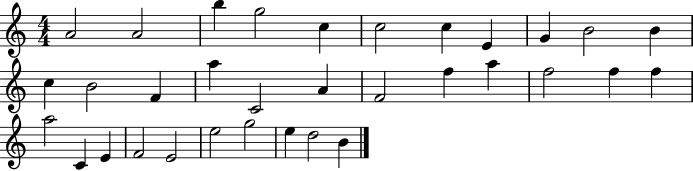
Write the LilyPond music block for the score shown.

{
  \clef treble
  \numericTimeSignature
  \time 4/4
  \key c \major
  a'2 a'2 | b''4 g''2 c''4 | c''2 c''4 e'4 | g'4 b'2 b'4 | \break c''4 b'2 f'4 | a''4 c'2 a'4 | f'2 f''4 a''4 | f''2 f''4 f''4 | \break a''2 c'4 e'4 | f'2 e'2 | e''2 g''2 | e''4 d''2 b'4 | \break \bar "|."
}